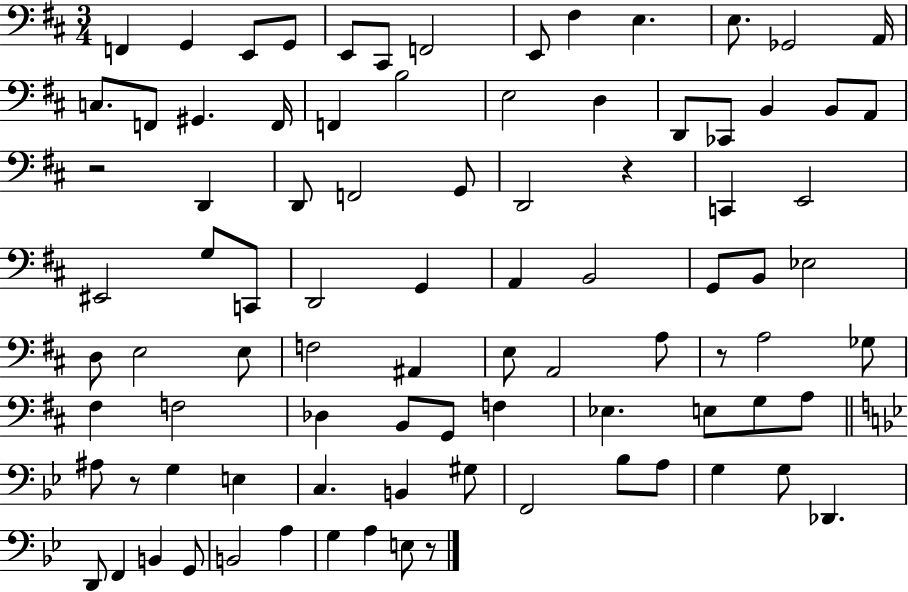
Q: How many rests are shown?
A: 5